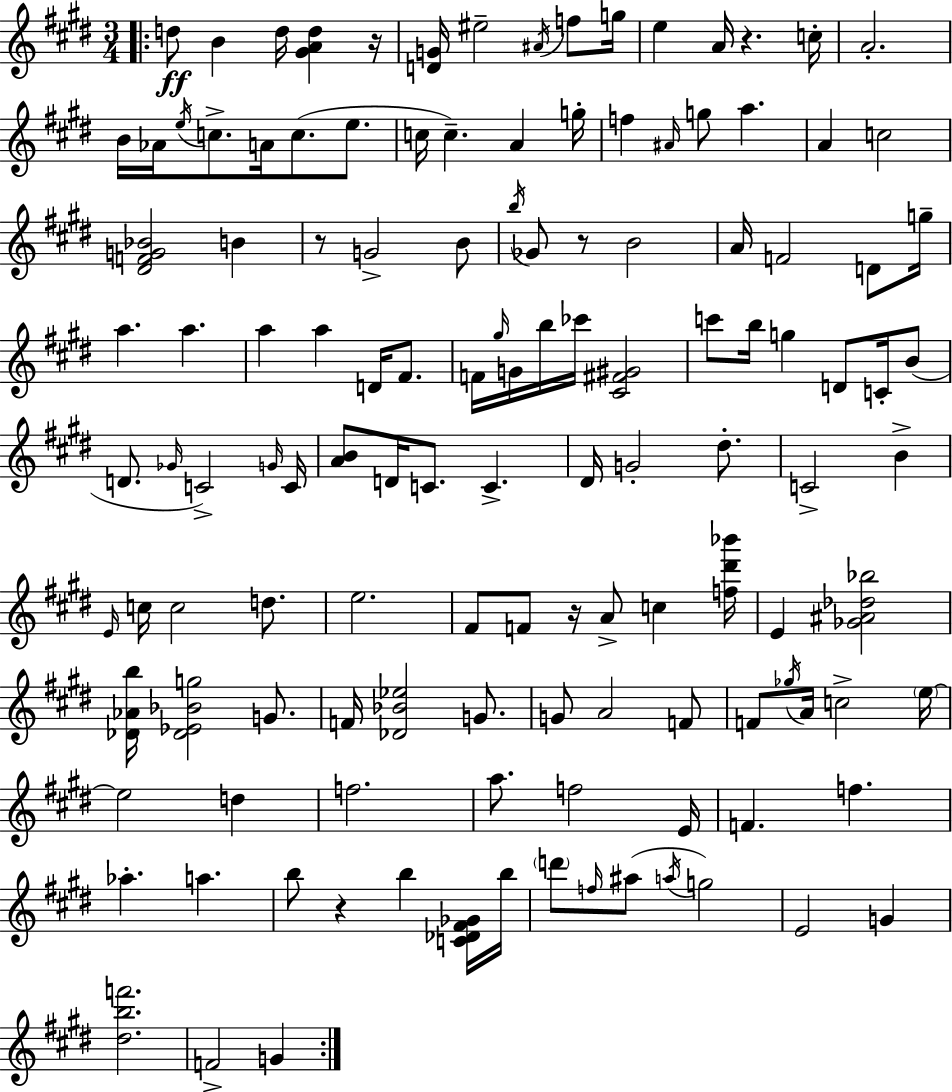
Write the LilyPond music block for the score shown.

{
  \clef treble
  \numericTimeSignature
  \time 3/4
  \key e \major
  \repeat volta 2 { \bar ".|:" d''8\ff b'4 d''16 <gis' a' d''>4 r16 | <d' g'>16 eis''2-- \acciaccatura { ais'16 } f''8 g''16 | e''4 a'16 r4. c''16-. | a'2.-. | \break b'16 aes'16 \acciaccatura { e''16 } c''8.-> a'16 c''8.( e''8. | c''16 c''4.--) a'4 g''16-. | f''4 \grace { ais'16 } g''8 a''4. | a'4 c''2 | \break <dis' f' g' bes'>2 b'4 | r8 g'2-> b'8 | \acciaccatura { b''16 } ges'8 r8 b'2 | a'16 f'2 d'8 g''16-- | \break a''4. a''4. | a''4 a''4 d'16 fis'8. | f'16 \grace { gis''16 } g'16 b''16 ces'''16 <cis' fis' gis'>2 | c'''8 b''16 g''4 d'8 c'16-. b'8( | \break d'8. \grace { ges'16 } c'2->) \grace { g'16 } c'16 | <a' b'>8 d'16 c'8. c'4.-> | dis'16 g'2-. dis''8.-. | c'2-> b'4-> | \break \grace { e'16 } c''16 c''2 d''8. | e''2. | fis'8 f'8 r16 a'8-> c''4 <f'' dis''' bes'''>16 | e'4 <ges' ais' des'' bes''>2 | \break <des' aes' b''>16 <des' ees' bes' g''>2 g'8. | f'16 <des' bes' ees''>2 g'8. | g'8 a'2 f'8 | f'8 \acciaccatura { ges''16 } a'16 c''2-> \parenthesize e''16~ | \break e''2 d''4 | f''2. | a''8. f''2 e'16 | f'4. f''4. | \break aes''4.-. a''4. | b''8 r4 b''4 <c' des' fis' ges'>16 b''16 | \parenthesize d'''8 \grace { f''16 }( ais''8 \acciaccatura { a''16 }) g''2 | e'2 g'4 | \break <dis'' b'' f'''>2. | f'2-> g'4 | }
}